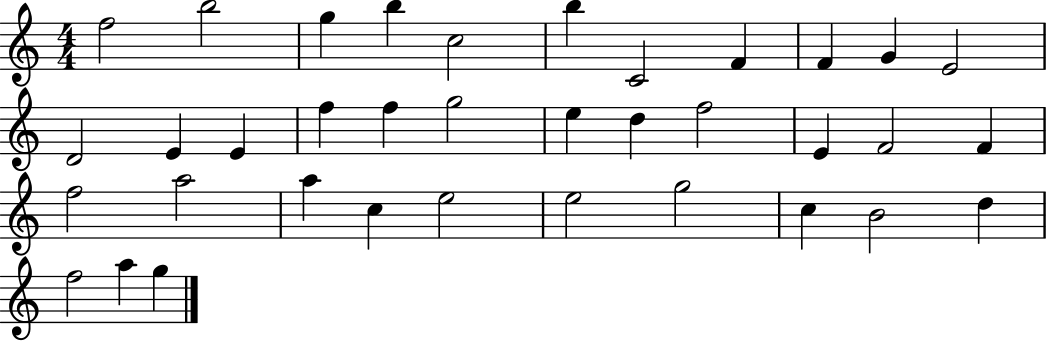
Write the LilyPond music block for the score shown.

{
  \clef treble
  \numericTimeSignature
  \time 4/4
  \key c \major
  f''2 b''2 | g''4 b''4 c''2 | b''4 c'2 f'4 | f'4 g'4 e'2 | \break d'2 e'4 e'4 | f''4 f''4 g''2 | e''4 d''4 f''2 | e'4 f'2 f'4 | \break f''2 a''2 | a''4 c''4 e''2 | e''2 g''2 | c''4 b'2 d''4 | \break f''2 a''4 g''4 | \bar "|."
}